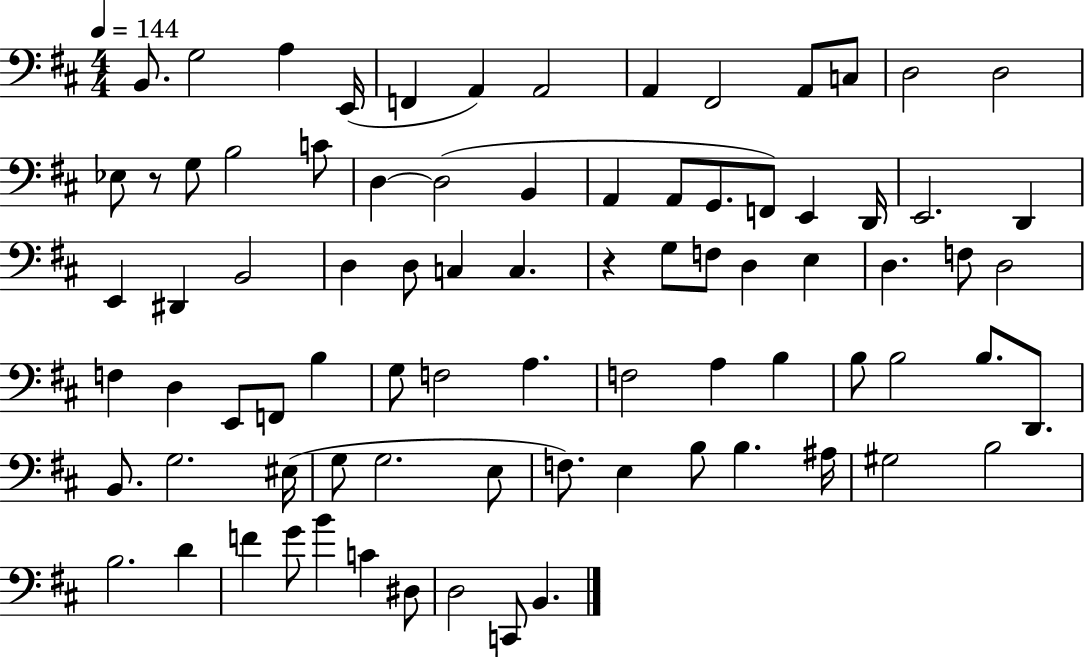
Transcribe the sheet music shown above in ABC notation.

X:1
T:
M:4/4
L:1/8
Q:1/4=144
K:D clef=bass
B,,3/2 G,4 A,2 (E,,/2 | =F,,2 A,,2) A,,4 | A,,2 F,,4 A,, =C, | D,4 D,4 |
_E, z G, B,4 =C | D,2- (D,4 B,,2 | A,,2 A,, G,,3/2 =F,,) E,,2 D,,/2 | E,,6 D,,2 |
E,,2 ^D,,2 B,,4 | D,2 D, =C,2 =C,3 | z2 G, =F, D,2 E,2 | D,3 =F, D,4 |
=F,2 D,2 E,, =F,, B,2 | G, =F,4 A,3 | =F,4 A,2 B,2 | B, B,4 B,3/2 D,,3/2 |
B,,3/2 G,6 (^E,/2 | G, G,6 E, | =F,3/2) E,2 B, B,3 ^A,/2 | ^G,4 B,4 |
B,6 D2 | =F2 G B2 =C2 ^D, | D,4 =C,, B,,3 |]